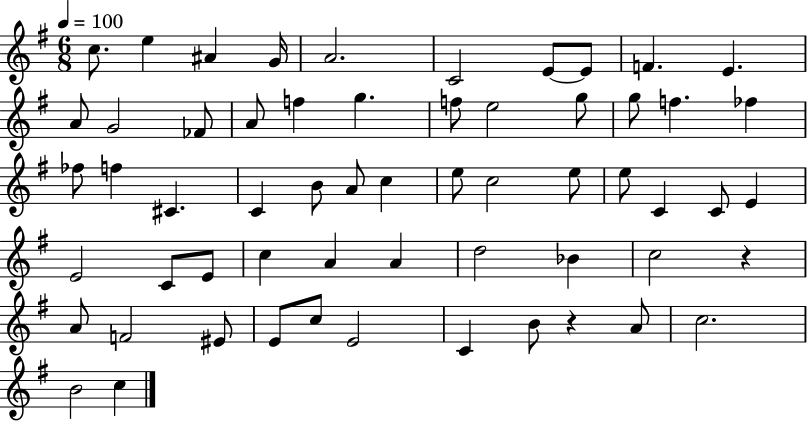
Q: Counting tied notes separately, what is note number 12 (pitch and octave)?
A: G4